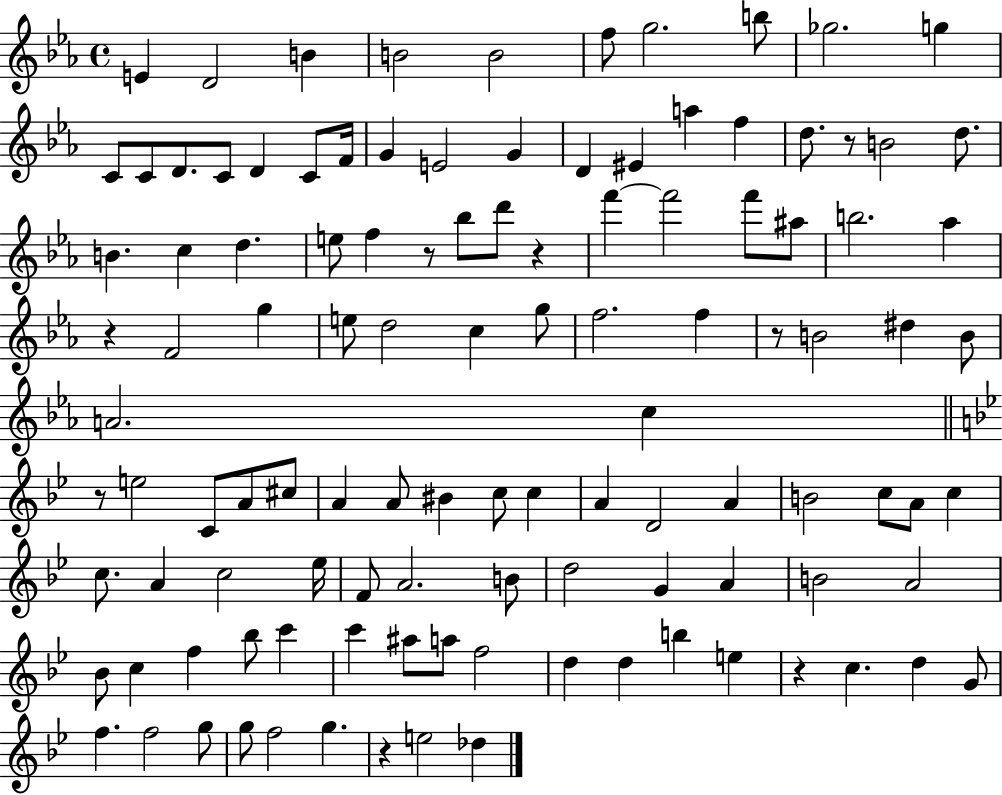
E4/q D4/h B4/q B4/h B4/h F5/e G5/h. B5/e Gb5/h. G5/q C4/e C4/e D4/e. C4/e D4/q C4/e F4/s G4/q E4/h G4/q D4/q E#4/q A5/q F5/q D5/e. R/e B4/h D5/e. B4/q. C5/q D5/q. E5/e F5/q R/e Bb5/e D6/e R/q F6/q F6/h F6/e A#5/e B5/h. Ab5/q R/q F4/h G5/q E5/e D5/h C5/q G5/e F5/h. F5/q R/e B4/h D#5/q B4/e A4/h. C5/q R/e E5/h C4/e A4/e C#5/e A4/q A4/e B#4/q C5/e C5/q A4/q D4/h A4/q B4/h C5/e A4/e C5/q C5/e. A4/q C5/h Eb5/s F4/e A4/h. B4/e D5/h G4/q A4/q B4/h A4/h Bb4/e C5/q F5/q Bb5/e C6/q C6/q A#5/e A5/e F5/h D5/q D5/q B5/q E5/q R/q C5/q. D5/q G4/e F5/q. F5/h G5/e G5/e F5/h G5/q. R/q E5/h Db5/q